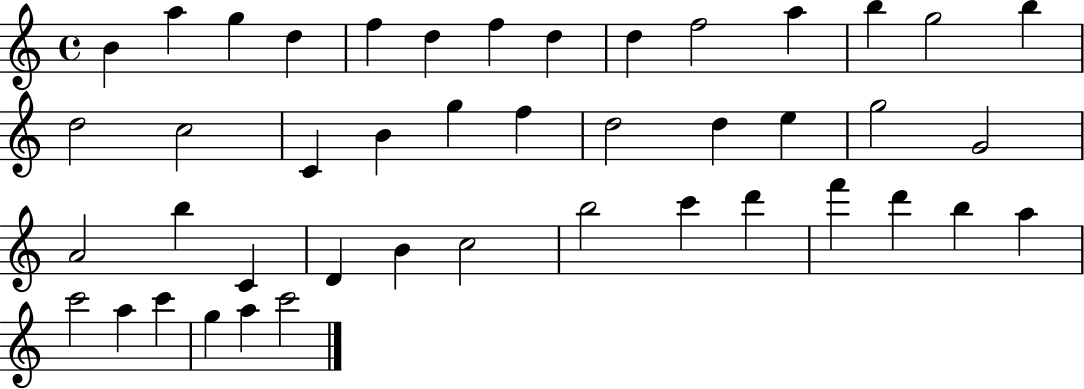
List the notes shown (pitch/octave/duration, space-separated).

B4/q A5/q G5/q D5/q F5/q D5/q F5/q D5/q D5/q F5/h A5/q B5/q G5/h B5/q D5/h C5/h C4/q B4/q G5/q F5/q D5/h D5/q E5/q G5/h G4/h A4/h B5/q C4/q D4/q B4/q C5/h B5/h C6/q D6/q F6/q D6/q B5/q A5/q C6/h A5/q C6/q G5/q A5/q C6/h